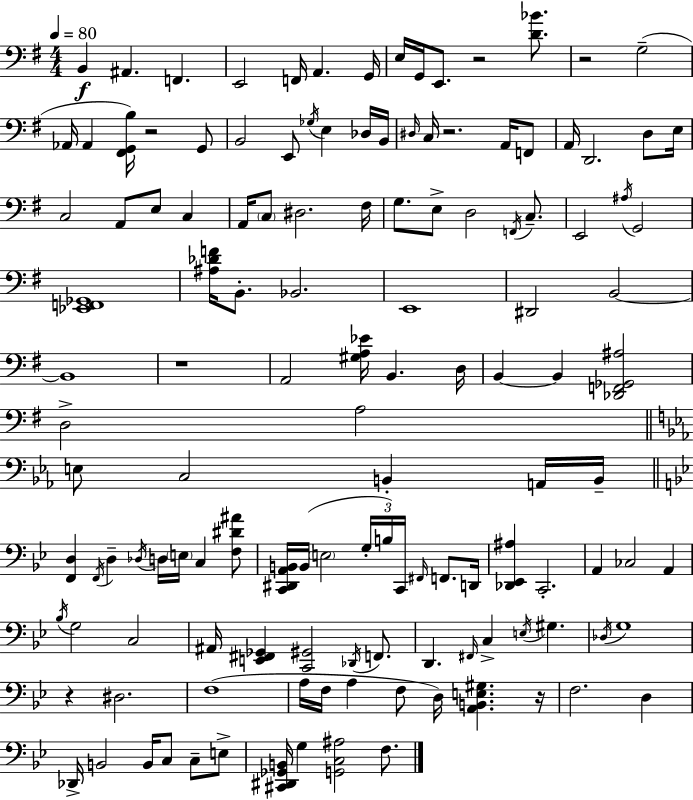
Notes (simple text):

B2/q A#2/q. F2/q. E2/h F2/s A2/q. G2/s E3/s G2/s E2/e. R/h [D4,Bb4]/e. R/h G3/h Ab2/s Ab2/q [F#2,G2,B3]/s R/h G2/e B2/h E2/e {Gb3/s} E3/q Db3/s B2/s {D#3/s} C3/s R/h. A2/s F2/e A2/s D2/h. D3/e E3/s C3/h A2/e E3/e C3/q A2/s C3/e D#3/h. F#3/s G3/e. E3/e D3/h {F2/s} C3/e. E2/h {A#3/s} G2/h [Eb2,F2,Gb2]/w [A#3,Db4,F4]/s B2/e. Bb2/h. E2/w D#2/h B2/h B2/w R/w A2/h [G#3,A3,Eb4]/s B2/q. D3/s B2/q B2/q [Db2,F2,Gb2,A#3]/h D3/h A3/h E3/e C3/h B2/q A2/s B2/s [F2,D3]/q {F2/s} D3/q {Db3/s} D3/s E3/s C3/q [F3,D#4,A#4]/e [C2,D#2,A2,B2]/s B2/s E3/h 3(G3/s B3/s C2/s) {F#2/s} F2/e. D2/s [Db2,Eb2,A#3]/q C2/h. A2/q Cb3/h A2/q {Bb3/s} G3/h C3/h A#2/s [E2,F#2,Gb2]/q [C2,G#2]/h {Db2/s} F2/e. D2/q. {F#2/s} C3/q {E3/s} G#3/q. {Db3/s} G3/w R/q D#3/h. F3/w A3/s F3/s A3/q F3/e D3/s [A2,B2,E3,G#3]/q. R/s F3/h. D3/q Db2/s B2/h B2/s C3/e C3/e E3/e [C#2,D#2,Gb2,B2]/s G3/q [G2,C3,A#3]/h F3/e.